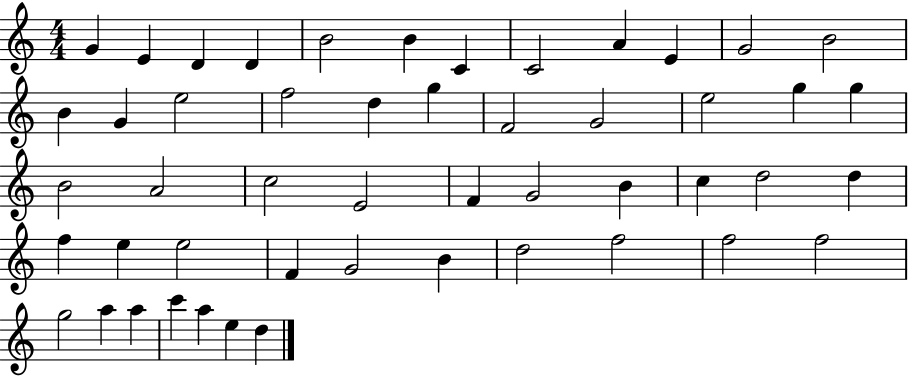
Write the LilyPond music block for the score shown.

{
  \clef treble
  \numericTimeSignature
  \time 4/4
  \key c \major
  g'4 e'4 d'4 d'4 | b'2 b'4 c'4 | c'2 a'4 e'4 | g'2 b'2 | \break b'4 g'4 e''2 | f''2 d''4 g''4 | f'2 g'2 | e''2 g''4 g''4 | \break b'2 a'2 | c''2 e'2 | f'4 g'2 b'4 | c''4 d''2 d''4 | \break f''4 e''4 e''2 | f'4 g'2 b'4 | d''2 f''2 | f''2 f''2 | \break g''2 a''4 a''4 | c'''4 a''4 e''4 d''4 | \bar "|."
}